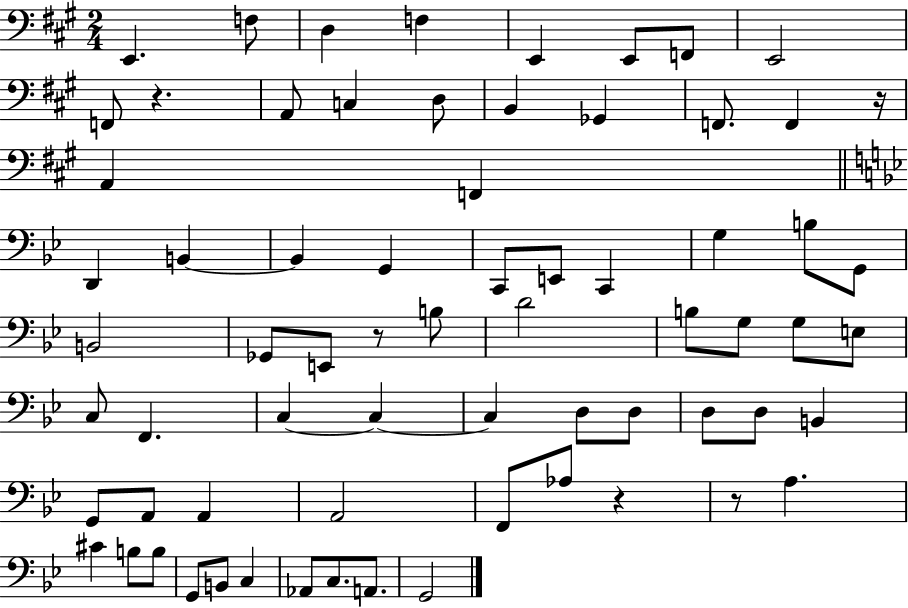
X:1
T:
M:2/4
L:1/8
K:A clef=bass
E,,3 =F, | D,2 =F,2 | E,,2 E,, =F,, | E,,4 |
=F,, z3 | A,, =C,2 D, | B,,2 _G,,2 | =F,,3/2 =F,,2 z/2 |
A,,2 =F,,2 ||
K:Bb clef=bass
D,,2 =B,,2- | =B,,2 G,,2 | C,, =E,, C,,2 | G,2 =B, G,, |
=B,,4 | _G,, =E,, z =B, | D4 | =B, G, G, =E, |
C, F,,3 | C,2- C,2- | C,2 D, D, | D, D, =B,,2 |
G,, A,, A,,2 | A,,4 | F,, _A, z2 | z A,3 |
^C2 =B, =B, | G,, =B,, C,2 | _A,, C,3/2 =A,,3/2 | G,,4 |]